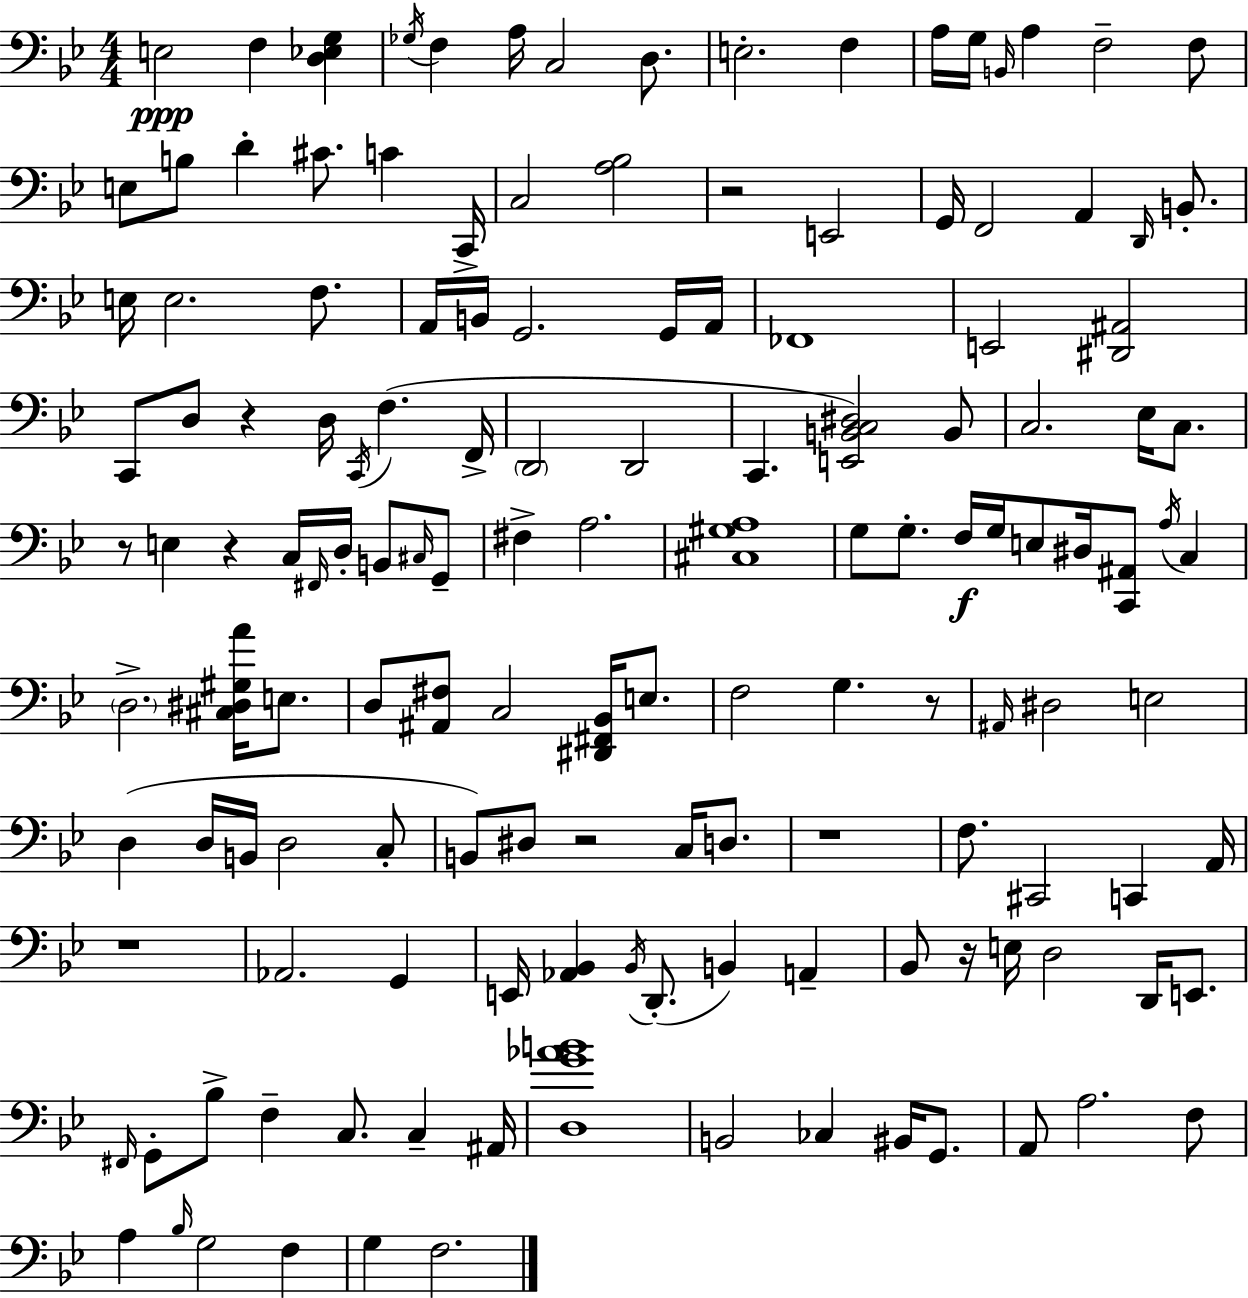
E3/h F3/q [D3,Eb3,G3]/q {Gb3/s} F3/q A3/s C3/h D3/e. E3/h. F3/q A3/s G3/s {B2/s} A3/q F3/h F3/e E3/e B3/e D4/q C#4/e. C4/q C2/s C3/h [A3,Bb3]/h R/h E2/h G2/s F2/h A2/q {D2/s} B2/e. E3/s E3/h. F3/e. A2/s B2/s G2/h. G2/s A2/s Fb2/w E2/h [D#2,A#2]/h C2/e D3/e R/q D3/s {C2/s} F3/q. F2/s D2/h D2/h C2/q. [E2,B2,C3,D#3]/h B2/e C3/h. Eb3/s C3/e. R/e E3/q R/q C3/s {F#2/s} D3/s B2/e {C#3/s} G2/e F#3/q A3/h. [C#3,G#3,A3]/w G3/e G3/e. F3/s G3/s E3/e D#3/s [C2,A#2]/e {A3/s} C3/q D3/h. [C#3,D#3,G#3,A4]/s E3/e. D3/e [A#2,F#3]/e C3/h [D#2,F#2,Bb2]/s E3/e. F3/h G3/q. R/e {A#2/s} D#3/h E3/h D3/q D3/s B2/s D3/h C3/e B2/e D#3/e R/h C3/s D3/e. R/w F3/e. C#2/h C2/q A2/s R/w Ab2/h. G2/q E2/s [Ab2,Bb2]/q {Bb2/s} D2/e. B2/q A2/q Bb2/e R/s E3/s D3/h D2/s E2/e. {F#2/s} G2/e Bb3/e F3/q C3/e. C3/q A#2/s [D3,G4,Ab4,B4]/w B2/h Cb3/q B#2/s G2/e. A2/e A3/h. F3/e A3/q {Bb3/s} G3/h F3/q G3/q F3/h.